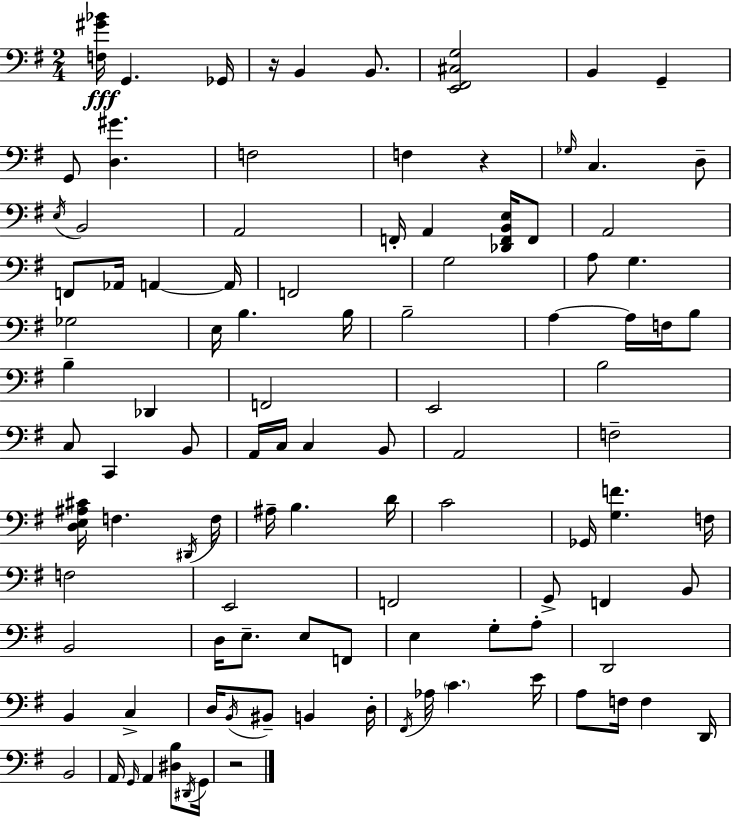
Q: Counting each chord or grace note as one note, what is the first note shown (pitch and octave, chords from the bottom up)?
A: [F3,G#4,Bb4]